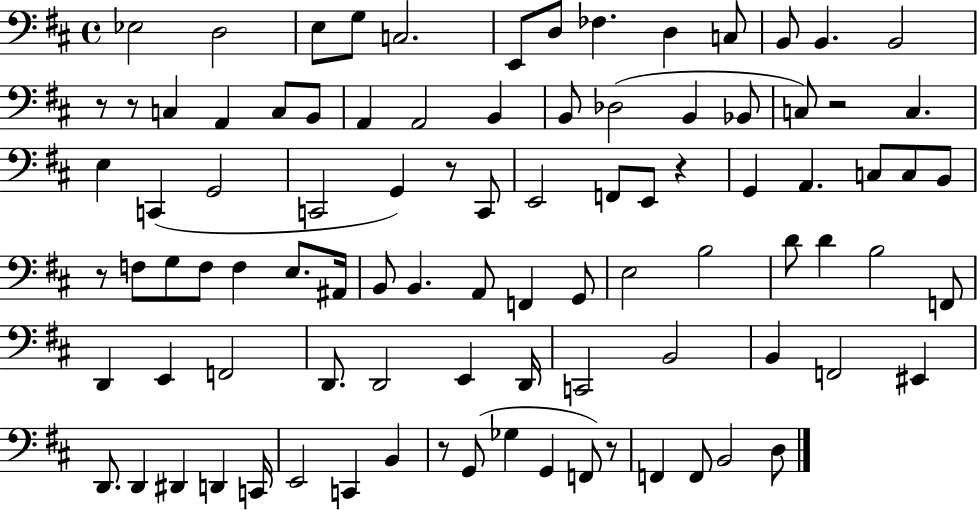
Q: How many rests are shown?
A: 8